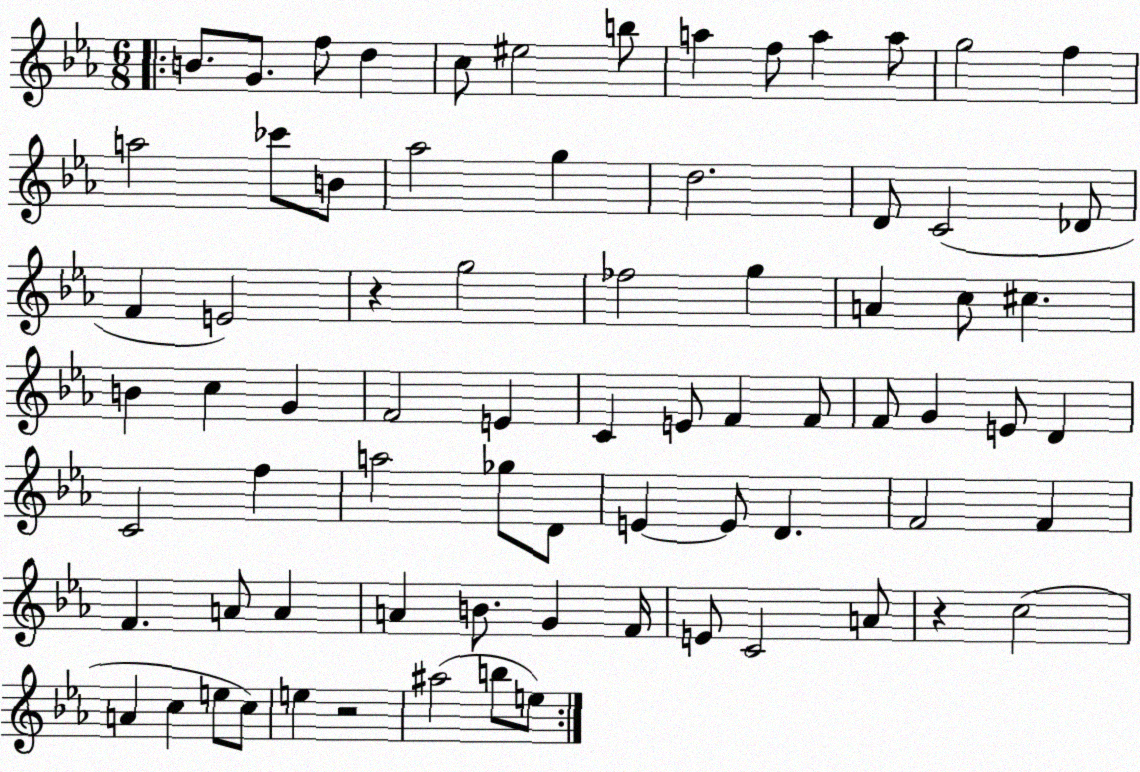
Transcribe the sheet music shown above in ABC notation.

X:1
T:
M:6/8
L:1/8
K:Eb
|: =B3/2 G3/2 f d2 | c ^e4 =b | =a2 f =a2 =a | g4 f2 |
=a4 _c' =B | a4 g2 | d6 | D (C4 _D |
F2 =E4) | z2 g4 | _f4 g2 | =A2 c ^c3 |
=B2 c2 G2 | F4 =E2 | C2 =E F2 F | F G2 =E D2 |
C4 f2 | =a4 _g D | =E2- =E D3 | F4 F2 |
F3 =A =A2 | =A2 =B3/2 G2 F/2 | =E C4 =A | z2 (c4 |
=A2 c2 =e c) | =e2 z4 | (^a4 =b =e) :|